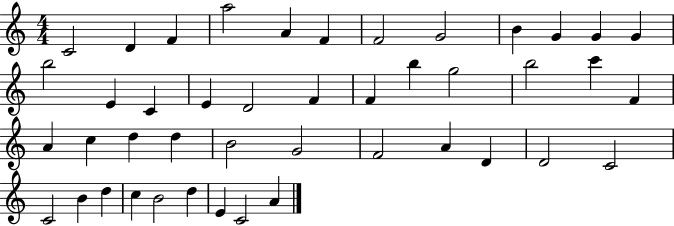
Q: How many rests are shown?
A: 0